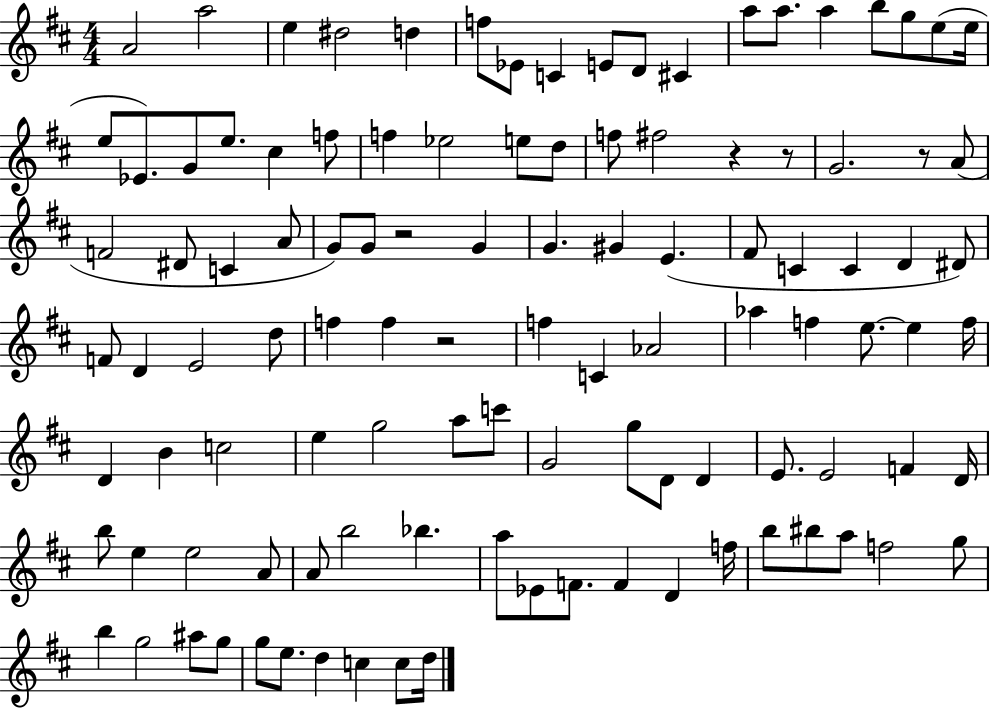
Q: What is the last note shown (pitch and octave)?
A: D5